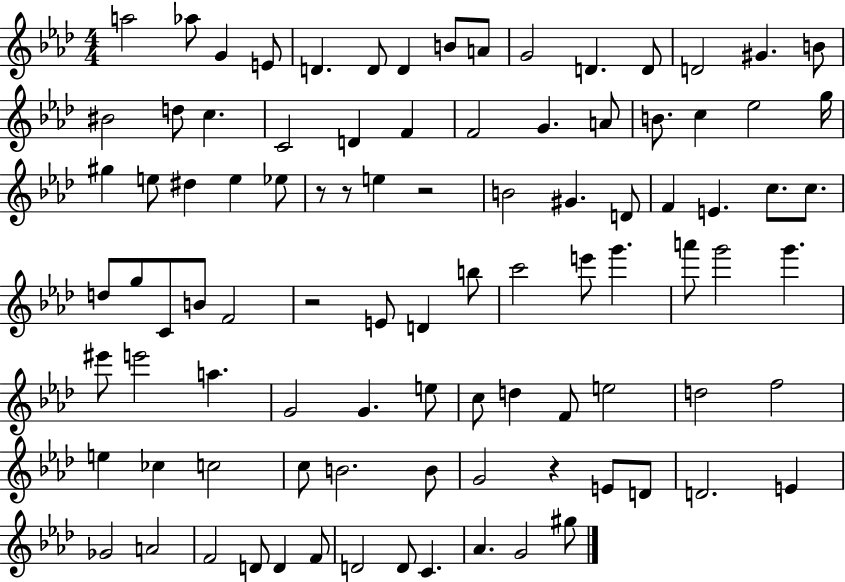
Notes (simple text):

A5/h Ab5/e G4/q E4/e D4/q. D4/e D4/q B4/e A4/e G4/h D4/q. D4/e D4/h G#4/q. B4/e B#4/h D5/e C5/q. C4/h D4/q F4/q F4/h G4/q. A4/e B4/e. C5/q Eb5/h G5/s G#5/q E5/e D#5/q E5/q Eb5/e R/e R/e E5/q R/h B4/h G#4/q. D4/e F4/q E4/q. C5/e. C5/e. D5/e G5/e C4/e B4/e F4/h R/h E4/e D4/q B5/e C6/h E6/e G6/q. A6/e G6/h G6/q. E#6/e E6/h A5/q. G4/h G4/q. E5/e C5/e D5/q F4/e E5/h D5/h F5/h E5/q Cb5/q C5/h C5/e B4/h. B4/e G4/h R/q E4/e D4/e D4/h. E4/q Gb4/h A4/h F4/h D4/e D4/q F4/e D4/h D4/e C4/q. Ab4/q. G4/h G#5/e